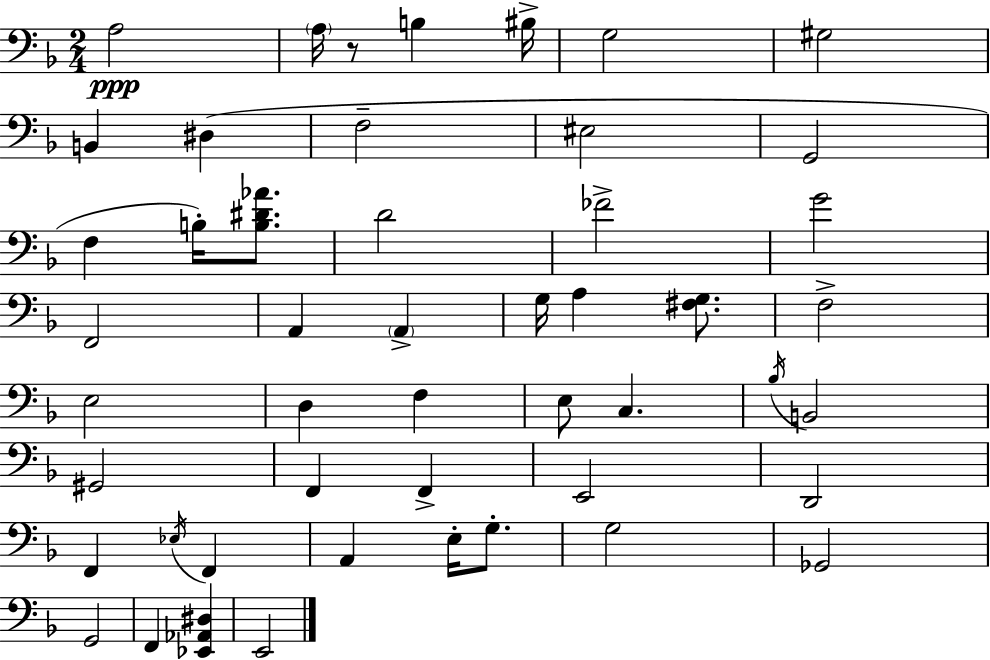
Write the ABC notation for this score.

X:1
T:
M:2/4
L:1/8
K:F clef=bass
!ppp!A,4 | A,/2 z =B,2 !accent!^B,/2 | G,4 | ^G,4 |
=B,,2 (^D,2 | !tenuto!F,4 | ^E,4 | G,,4 |
F,2 .=B,/2) [=B,^D_A]3/2 | D4 | !accent!_F4 | G4 |
F,,4 | A,,2 !accent!A,,2 | G,/2 A,2 [^F,G,]3/2 | !accent!F,4 |
E,4 | D,2 F,2 | E, C,3 | {/B,/2} =B,,4 |
^G,,4 | F,,2 !accent!F,,2 | E,,4 | D,,4 |
F,,2 {/_E,/2} F,,2 | A,,2 .E,/2 .G,3/2 | G,4 | _G,,4 |
G,,4 | F,,2 [_E,,_A,,^D,]2 | E,,4 |]